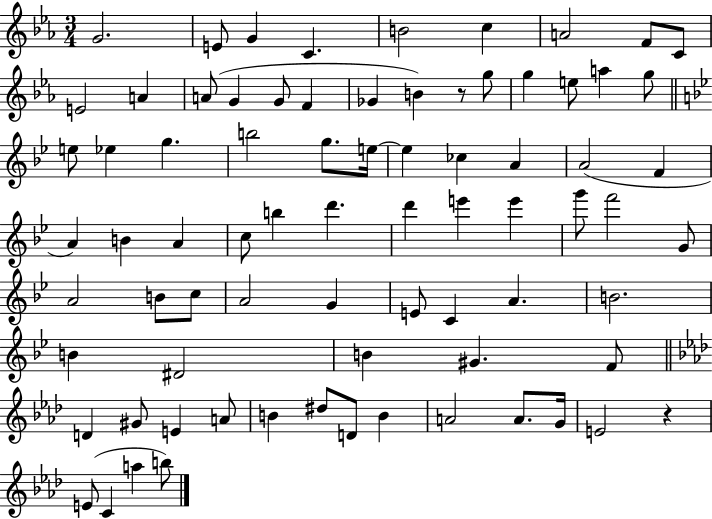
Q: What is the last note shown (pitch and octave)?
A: B5